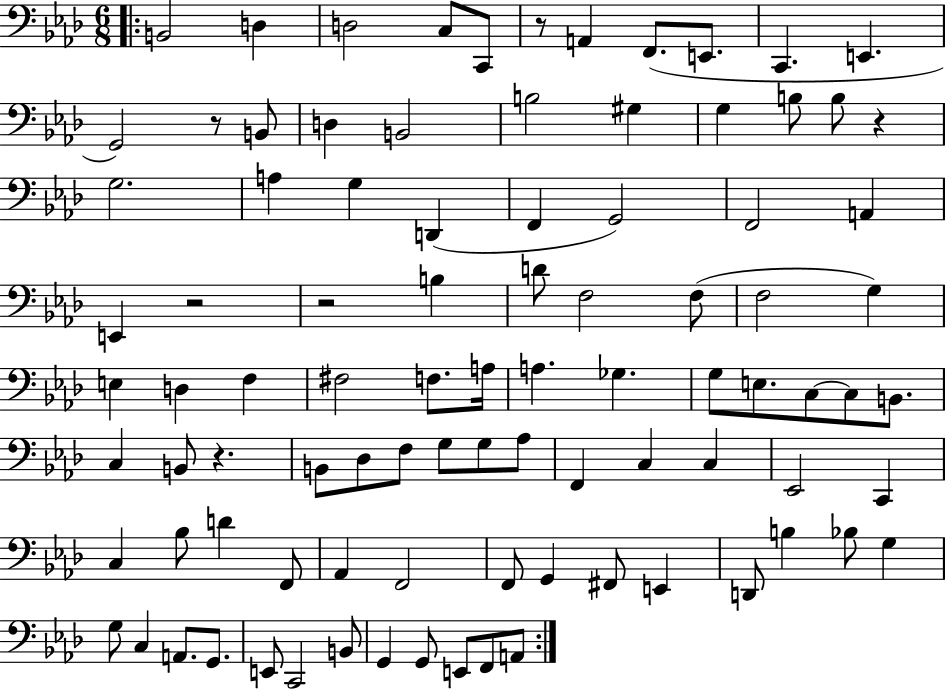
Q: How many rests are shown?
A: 6